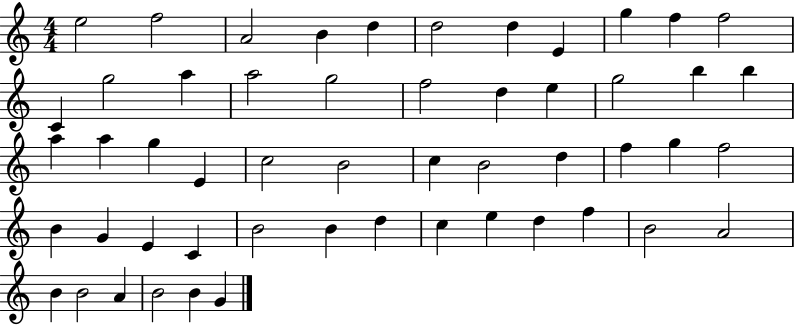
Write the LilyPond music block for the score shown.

{
  \clef treble
  \numericTimeSignature
  \time 4/4
  \key c \major
  e''2 f''2 | a'2 b'4 d''4 | d''2 d''4 e'4 | g''4 f''4 f''2 | \break c'4 g''2 a''4 | a''2 g''2 | f''2 d''4 e''4 | g''2 b''4 b''4 | \break a''4 a''4 g''4 e'4 | c''2 b'2 | c''4 b'2 d''4 | f''4 g''4 f''2 | \break b'4 g'4 e'4 c'4 | b'2 b'4 d''4 | c''4 e''4 d''4 f''4 | b'2 a'2 | \break b'4 b'2 a'4 | b'2 b'4 g'4 | \bar "|."
}